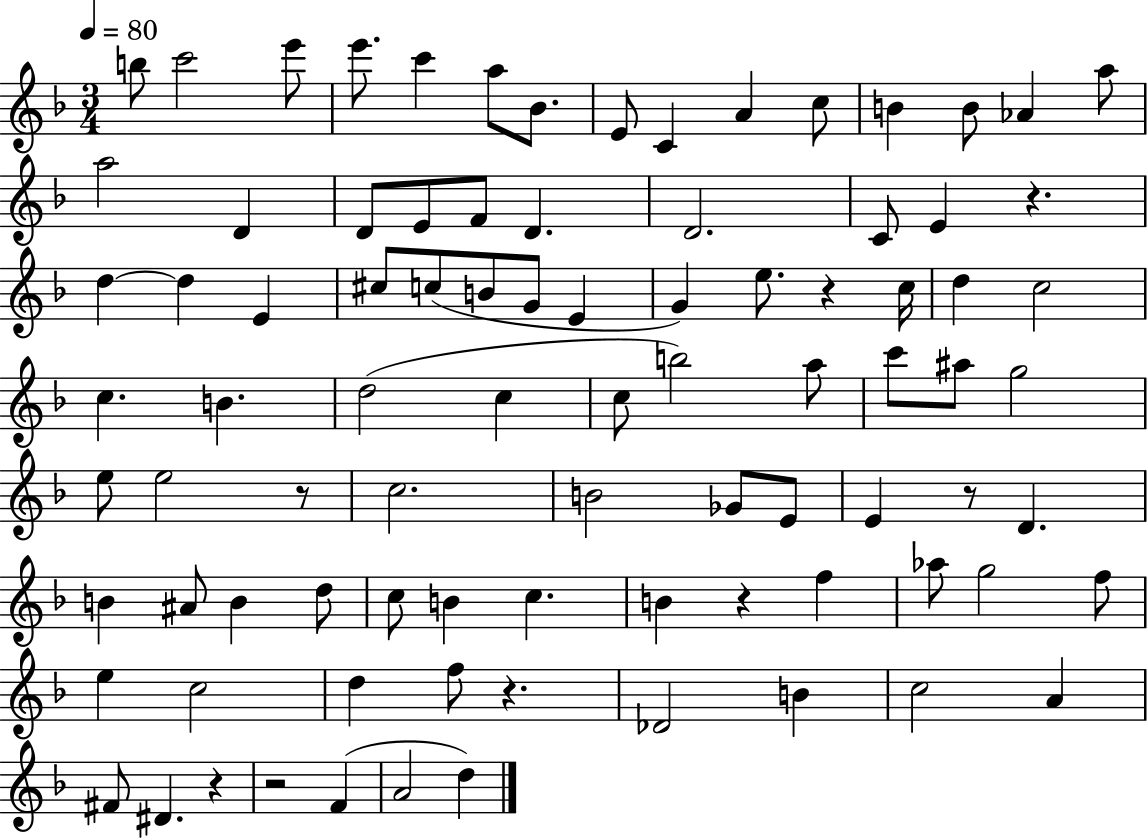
X:1
T:
M:3/4
L:1/8
Q:1/4=80
K:F
=b c'4 e' | e'3/2 c'2 a B3/2 | E C2 A2 c | =B2 =B _A2 =a |
a4 D2 | D E F D3 | D6 | C E2 z3 |
d2- d2 E2 | ^c (=c =B G E2 | G2) e3/2 z2 c/2 | d2 c4 |
c3 =B3 | (d4 c2 | c =b4) a | c' ^a g4 |
e e4 z | c6 | =B4 _G E | E2 z D3 |
=B2 ^A =B2 d | c =B2 c3 | =B2 z2 f2 | _a g4 f |
e2 c4 | d2 f z3 | _D4 =B2 | c4 A2 |
^F ^D3 z2 | z4 (F2 | A4 d2) |]